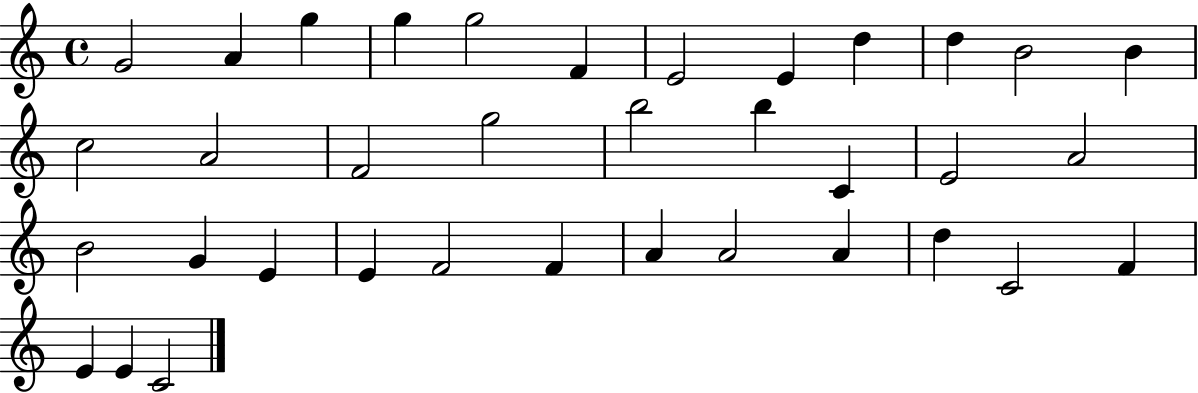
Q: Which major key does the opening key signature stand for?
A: C major